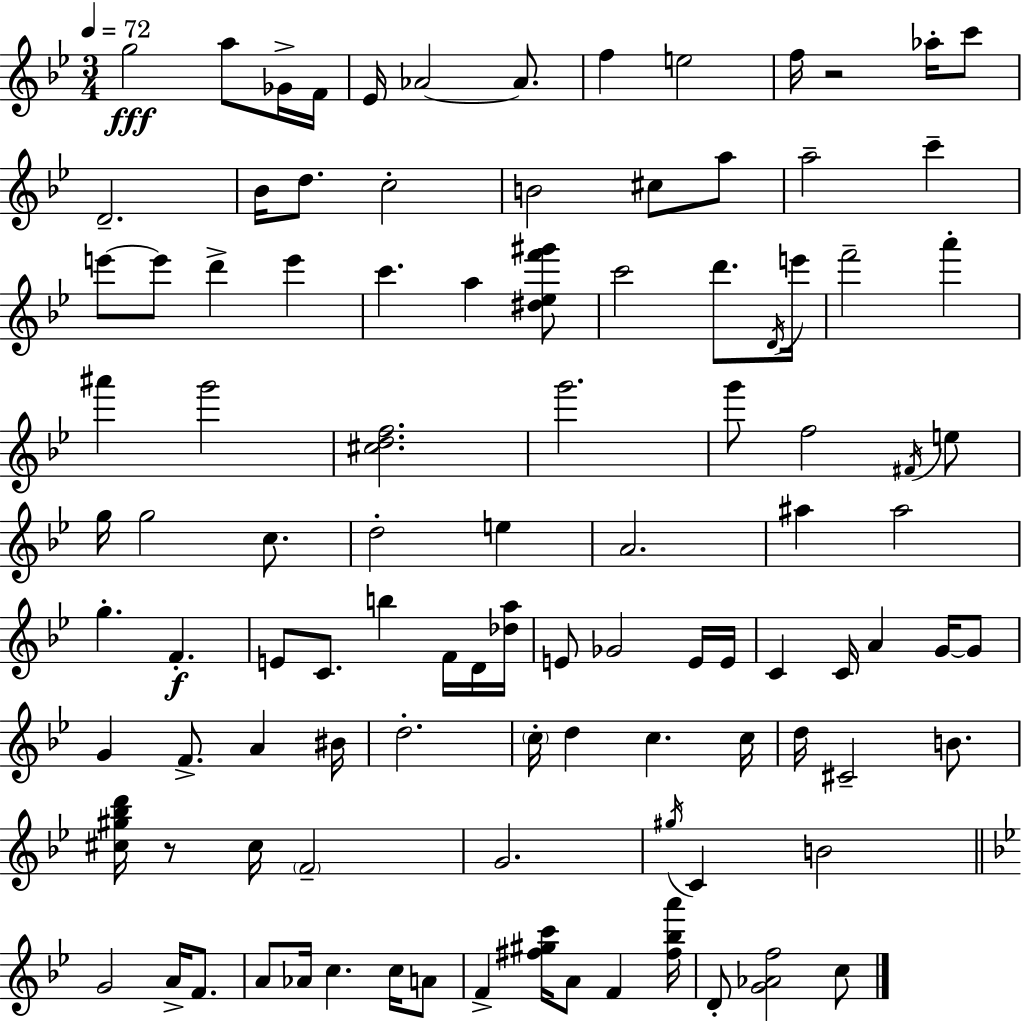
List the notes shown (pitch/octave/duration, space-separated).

G5/h A5/e Gb4/s F4/s Eb4/s Ab4/h Ab4/e. F5/q E5/h F5/s R/h Ab5/s C6/e D4/h. Bb4/s D5/e. C5/h B4/h C#5/e A5/e A5/h C6/q E6/e E6/e D6/q E6/q C6/q. A5/q [D#5,Eb5,F6,G#6]/e C6/h D6/e. {D4/s} E6/s F6/h A6/q A#6/q G6/h [C#5,D5,F5]/h. G6/h. G6/e F5/h {F#4/s} E5/e G5/s G5/h C5/e. D5/h E5/q A4/h. A#5/q A#5/h G5/q. F4/q. E4/e C4/e. B5/q F4/s D4/s [Db5,A5]/s E4/e Gb4/h E4/s E4/s C4/q C4/s A4/q G4/s G4/e G4/q F4/e. A4/q B#4/s D5/h. C5/s D5/q C5/q. C5/s D5/s C#4/h B4/e. [C#5,G#5,Bb5,D6]/s R/e C#5/s F4/h G4/h. {G#5/s} C4/q B4/h G4/h A4/s F4/e. A4/e Ab4/s C5/q. C5/s A4/e F4/q [F#5,G#5,C6]/s A4/e F4/q [F#5,Bb5,A6]/s D4/e [G4,Ab4,F5]/h C5/e